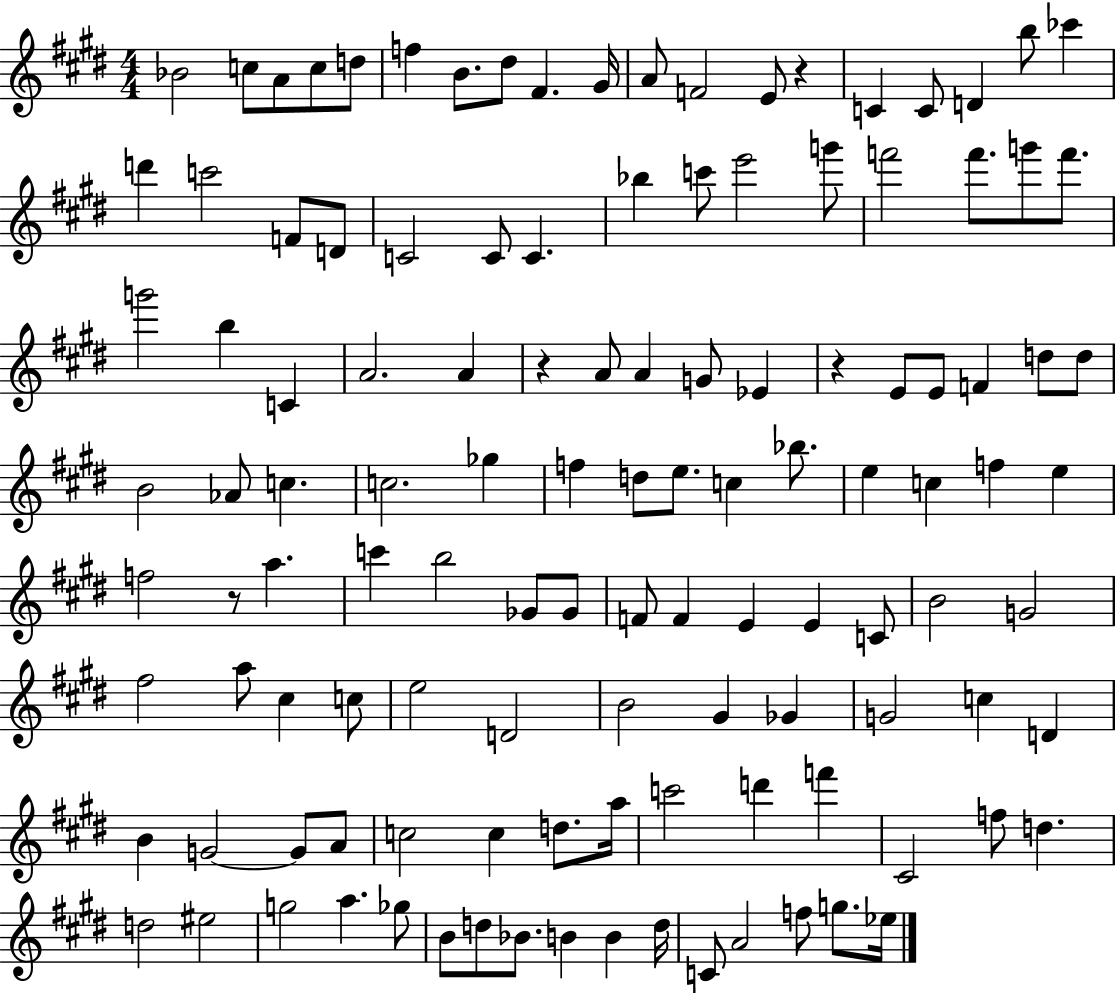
{
  \clef treble
  \numericTimeSignature
  \time 4/4
  \key e \major
  bes'2 c''8 a'8 c''8 d''8 | f''4 b'8. dis''8 fis'4. gis'16 | a'8 f'2 e'8 r4 | c'4 c'8 d'4 b''8 ces'''4 | \break d'''4 c'''2 f'8 d'8 | c'2 c'8 c'4. | bes''4 c'''8 e'''2 g'''8 | f'''2 f'''8. g'''8 f'''8. | \break g'''2 b''4 c'4 | a'2. a'4 | r4 a'8 a'4 g'8 ees'4 | r4 e'8 e'8 f'4 d''8 d''8 | \break b'2 aes'8 c''4. | c''2. ges''4 | f''4 d''8 e''8. c''4 bes''8. | e''4 c''4 f''4 e''4 | \break f''2 r8 a''4. | c'''4 b''2 ges'8 ges'8 | f'8 f'4 e'4 e'4 c'8 | b'2 g'2 | \break fis''2 a''8 cis''4 c''8 | e''2 d'2 | b'2 gis'4 ges'4 | g'2 c''4 d'4 | \break b'4 g'2~ g'8 a'8 | c''2 c''4 d''8. a''16 | c'''2 d'''4 f'''4 | cis'2 f''8 d''4. | \break d''2 eis''2 | g''2 a''4. ges''8 | b'8 d''8 bes'8. b'4 b'4 d''16 | c'8 a'2 f''8 g''8. ees''16 | \break \bar "|."
}